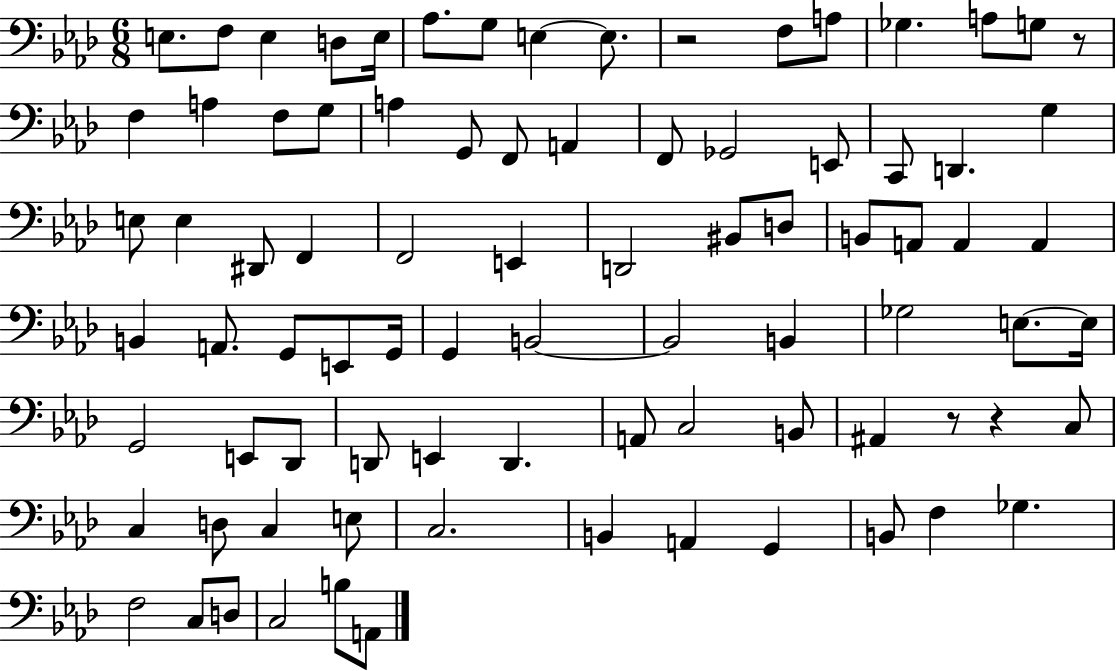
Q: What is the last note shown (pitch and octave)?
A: A2